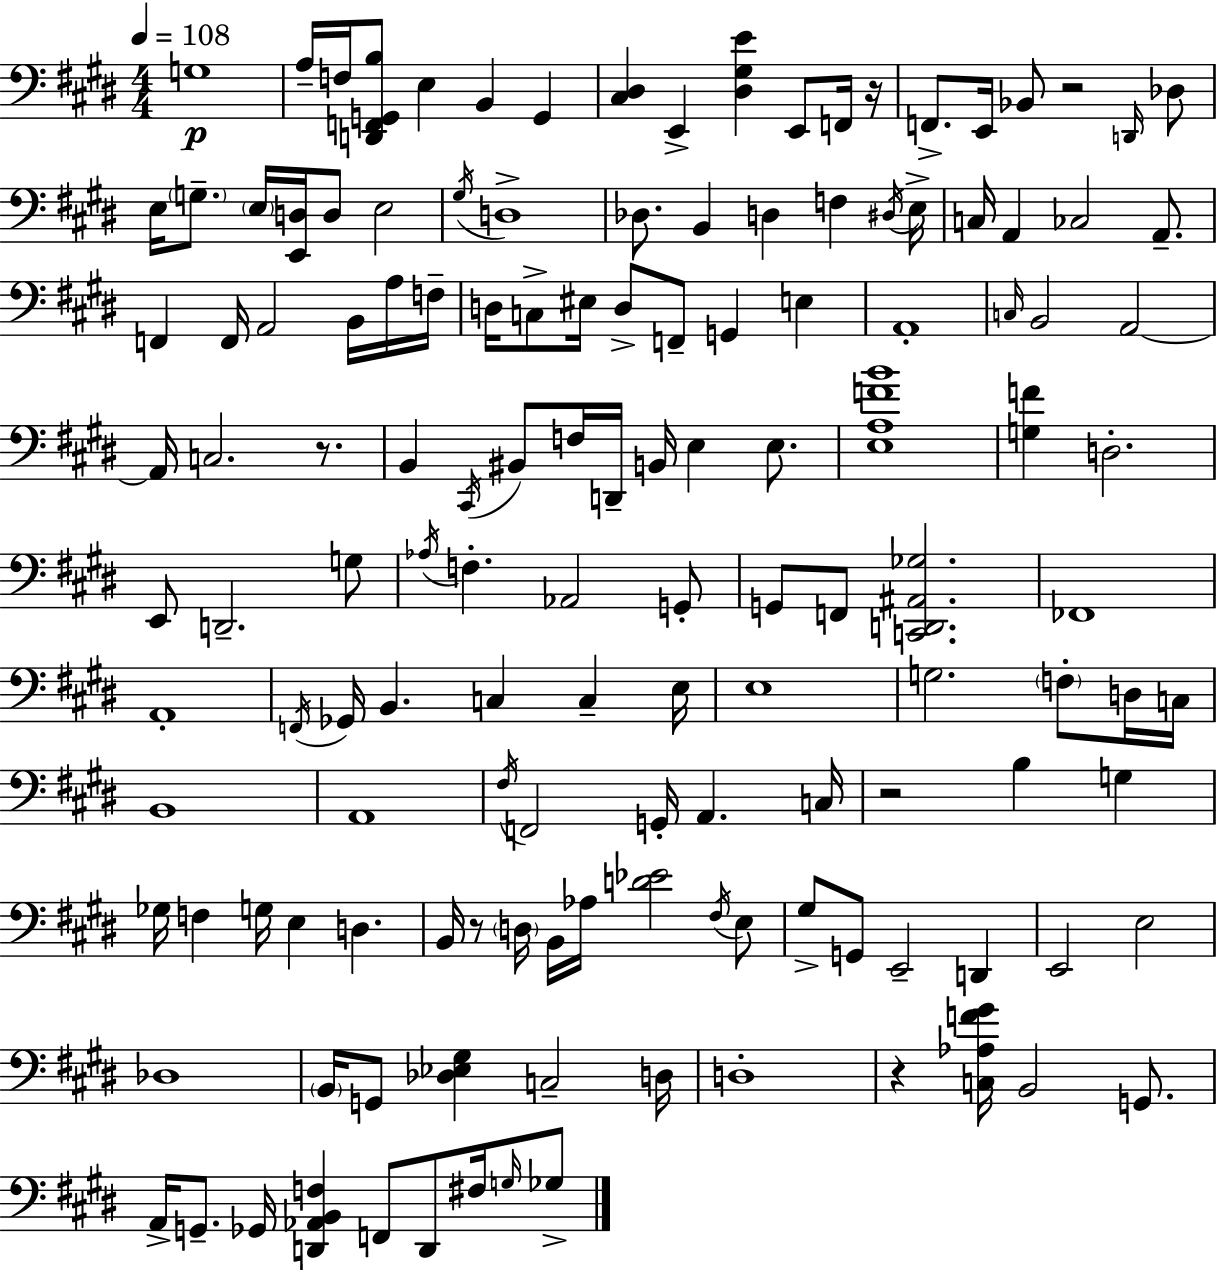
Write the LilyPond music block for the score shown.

{
  \clef bass
  \numericTimeSignature
  \time 4/4
  \key e \major
  \tempo 4 = 108
  g1\p | a16-- f16 <d, f, g, b>8 e4 b,4 g,4 | <cis dis>4 e,4-> <dis gis e'>4 e,8 f,16 r16 | f,8.-> e,16 bes,8 r2 \grace { d,16 } des8 | \break e16 \parenthesize g8.-- \parenthesize e16 <e, d>16 d8 e2 | \acciaccatura { gis16 } d1-> | des8. b,4 d4 f4 \acciaccatura { dis16 } e16-> | c16 a,4 ces2 a,8.-- | \break f,4 f,16 a,2 b,16 a16 f16-- | d16 c8-> eis16 d8-> f,8-- g,4 e4 | a,1-. | \grace { c16 } b,2 a,2~ | \break a,16 c2. r8. | b,4 \acciaccatura { cis,16 } bis,8 f16 d,16-- b,16 e4 e8. | <e a f' b'>1 | <g f'>4 d2.-. | \break e,8 d,2.-- g8 | \acciaccatura { aes16 } f4.-. aes,2 g,8-. | g,8 f,8 <c, d, ais, ges>2. | fes,1 | \break a,1-. | \acciaccatura { f,16 } ges,16 b,4. c4 c4-- e16 | e1 | g2. \parenthesize f8-. d16 c16 | \break b,1 | a,1 | \acciaccatura { fis16 } f,2 g,16-. a,4. c16 | r2 b4 g4 | \break ges16 f4 g16 e4 d4. | b,16 r8 \parenthesize d16 b,16 aes16 <d' ees'>2 \acciaccatura { fis16 } e8 | gis8-> g,8 e,2-- d,4 | e,2 e2 | \break des1 | \parenthesize b,16 g,8 <des ees gis>4 c2-- d16 | d1-. | r4 <c aes f' gis'>16 b,2 g,8. | \break a,16-> g,8.-- ges,16 <d, aes, b, f>4 f,8 d,8 fis16 \grace { g16 } ges8-> | \bar "|."
}